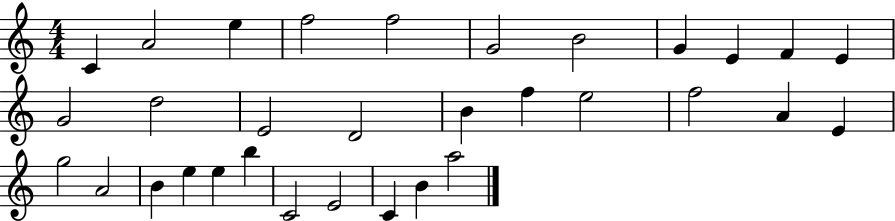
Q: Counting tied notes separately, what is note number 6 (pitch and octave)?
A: G4